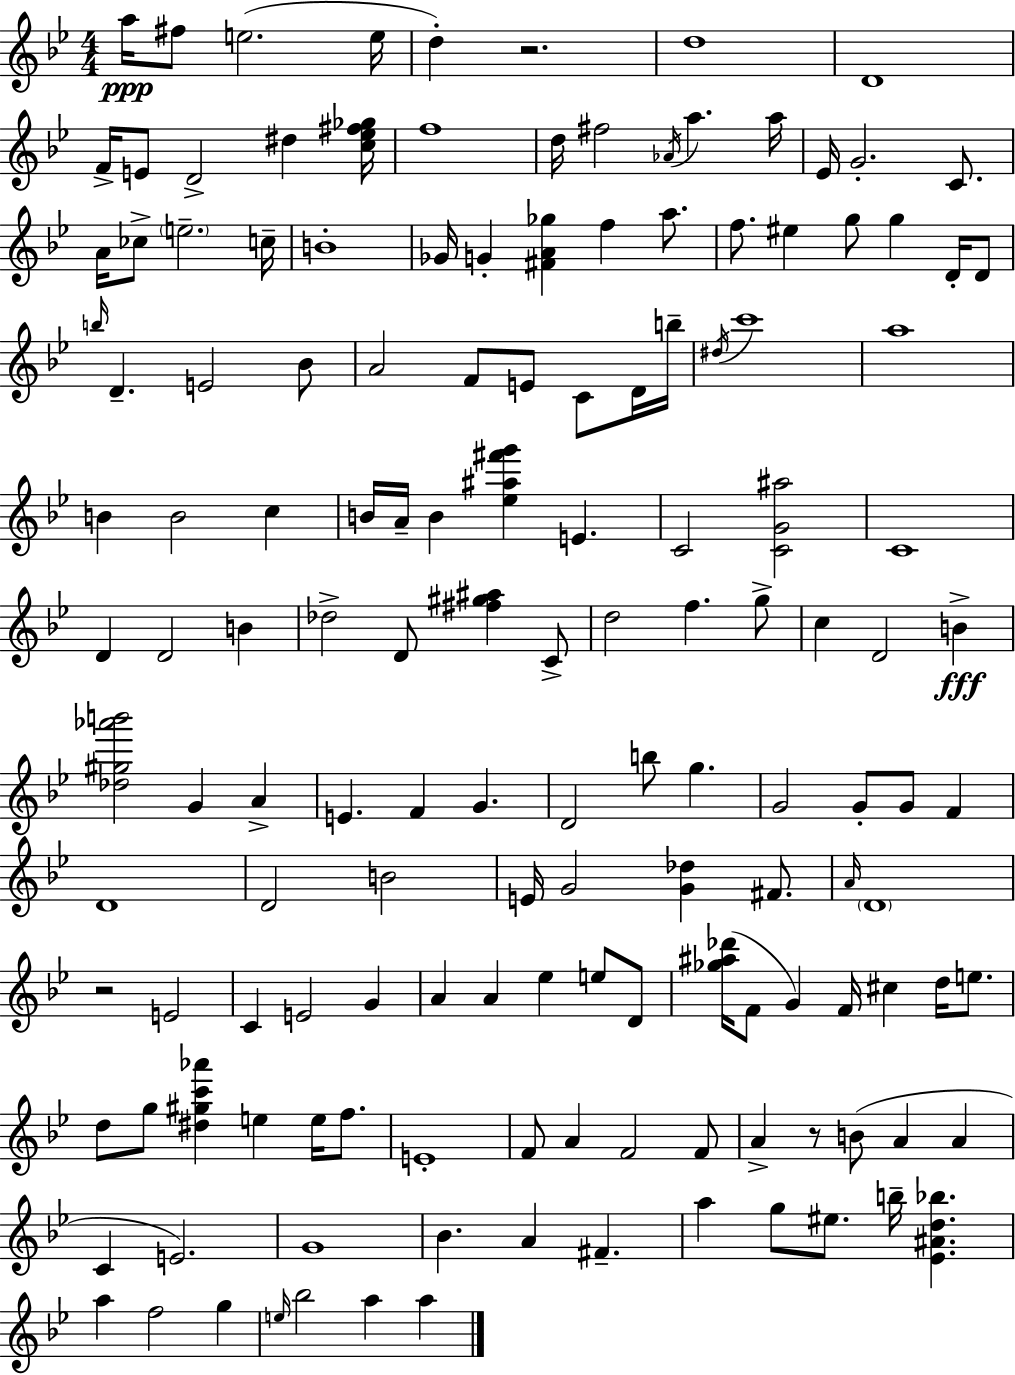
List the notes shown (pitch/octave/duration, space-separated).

A5/s F#5/e E5/h. E5/s D5/q R/h. D5/w D4/w F4/s E4/e D4/h D#5/q [C5,Eb5,F#5,Gb5]/s F5/w D5/s F#5/h {Ab4/s} A5/q. A5/s Eb4/s G4/h. C4/e. A4/s Cb5/e E5/h. C5/s B4/w Gb4/s G4/q [F#4,A4,Gb5]/q F5/q A5/e. F5/e. E#5/q G5/e G5/q D4/s D4/e {B5/s} D4/q. E4/h Bb4/e A4/h F4/e E4/e C4/e D4/s B5/s {D#5/s} C6/w A5/w B4/q B4/h C5/q B4/s A4/s B4/q [Eb5,A#5,F#6,G6]/q E4/q. C4/h [C4,G4,A#5]/h C4/w D4/q D4/h B4/q Db5/h D4/e [F#5,G#5,A#5]/q C4/e D5/h F5/q. G5/e C5/q D4/h B4/q [Db5,G#5,Ab6,B6]/h G4/q A4/q E4/q. F4/q G4/q. D4/h B5/e G5/q. G4/h G4/e G4/e F4/q D4/w D4/h B4/h E4/s G4/h [G4,Db5]/q F#4/e. {A4/s} D4/w R/h E4/h C4/q E4/h G4/q A4/q A4/q Eb5/q E5/e D4/e [Gb5,A#5,Db6]/s F4/e G4/q F4/s C#5/q D5/s E5/e. D5/e G5/e [D#5,G#5,C6,Ab6]/q E5/q E5/s F5/e. E4/w F4/e A4/q F4/h F4/e A4/q R/e B4/e A4/q A4/q C4/q E4/h. G4/w Bb4/q. A4/q F#4/q. A5/q G5/e E#5/e. B5/s [Eb4,A#4,D5,Bb5]/q. A5/q F5/h G5/q {E5/s} Bb5/h A5/q A5/q